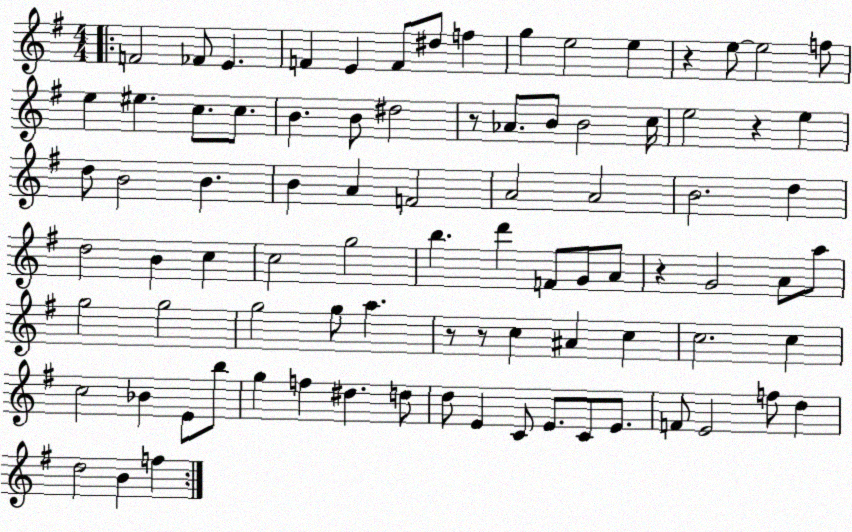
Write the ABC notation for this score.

X:1
T:
M:4/4
L:1/8
K:G
|: =F4 _F E3 | =F2 E2 =F ^d =f2 | g2 e4 e2 | z2 e- e4 =f |
e2 ^e3 c3/2 c3/2 | B3 B ^d4 | z _A3/2 B B4 c/2 | e4 z2 e2 |
d B4 B3 | B2 A2 =F4 | A4 A4 | B6 d2 |
d4 B2 c2 | c4 g4 | b3 d'2 =F G A | z2 G4 A a |
g4 g4 | g4 g a3 | z z c2 ^A2 c2 | c6 c2 |
c4 _B2 E =b | g2 =f2 ^d3 =d | d E2 C E3/2 C E3/2 | =F E4 =f d2 |
d4 B2 =f2 :|